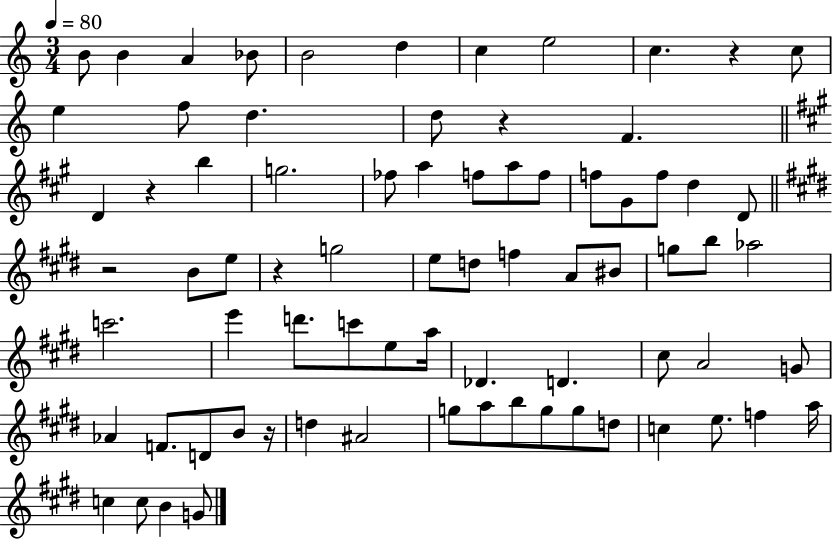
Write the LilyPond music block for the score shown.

{
  \clef treble
  \numericTimeSignature
  \time 3/4
  \key c \major
  \tempo 4 = 80
  b'8 b'4 a'4 bes'8 | b'2 d''4 | c''4 e''2 | c''4. r4 c''8 | \break e''4 f''8 d''4. | d''8 r4 f'4. | \bar "||" \break \key a \major d'4 r4 b''4 | g''2. | fes''8 a''4 f''8 a''8 f''8 | f''8 gis'8 f''8 d''4 d'8 | \break \bar "||" \break \key e \major r2 b'8 e''8 | r4 g''2 | e''8 d''8 f''4 a'8 bis'8 | g''8 b''8 aes''2 | \break c'''2. | e'''4 d'''8. c'''8 e''8 a''16 | des'4. d'4. | cis''8 a'2 g'8 | \break aes'4 f'8. d'8 b'8 r16 | d''4 ais'2 | g''8 a''8 b''8 g''8 g''8 d''8 | c''4 e''8. f''4 a''16 | \break c''4 c''8 b'4 g'8 | \bar "|."
}